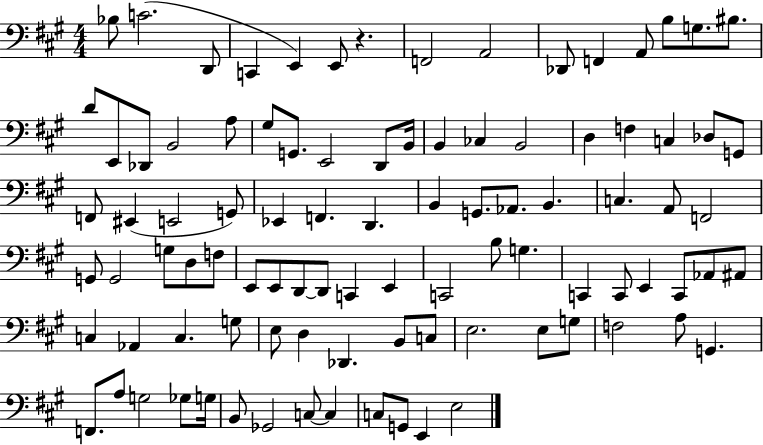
Bb3/e C4/h. D2/e C2/q E2/q E2/e R/q. F2/h A2/h Db2/e F2/q A2/e B3/e G3/e. B#3/e. D4/e E2/e Db2/e B2/h A3/e G#3/e G2/e. E2/h D2/e B2/s B2/q Cb3/q B2/h D3/q F3/q C3/q Db3/e G2/e F2/e E#2/q E2/h G2/e Eb2/q F2/q. D2/q. B2/q G2/e. Ab2/e. B2/q. C3/q. A2/e F2/h G2/e G2/h G3/e D3/e F3/e E2/e E2/e D2/e D2/e C2/q E2/q C2/h B3/e G3/q. C2/q C2/e E2/q C2/e Ab2/e A#2/e C3/q Ab2/q C3/q. G3/e E3/e D3/q Db2/q. B2/e C3/e E3/h. E3/e G3/e F3/h A3/e G2/q. F2/e. A3/e G3/h Gb3/e G3/s B2/e Gb2/h C3/e C3/q C3/e G2/e E2/q E3/h